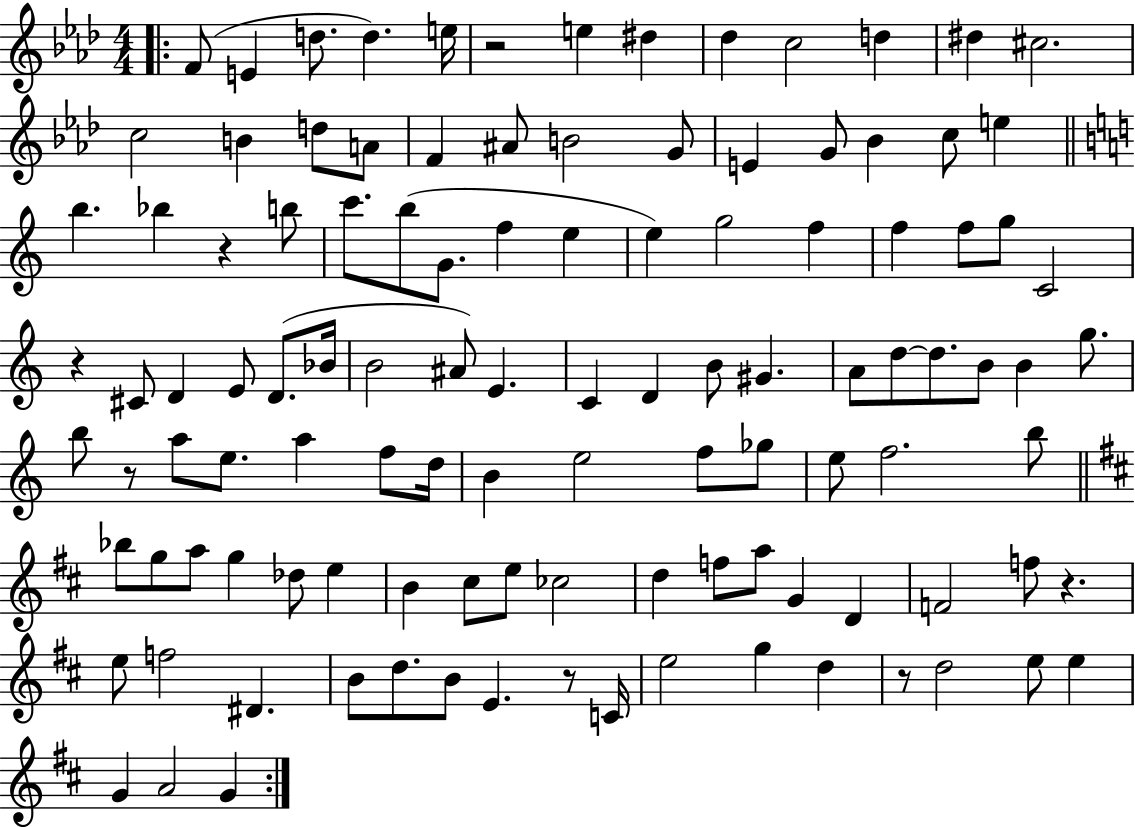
F4/e E4/q D5/e. D5/q. E5/s R/h E5/q D#5/q Db5/q C5/h D5/q D#5/q C#5/h. C5/h B4/q D5/e A4/e F4/q A#4/e B4/h G4/e E4/q G4/e Bb4/q C5/e E5/q B5/q. Bb5/q R/q B5/e C6/e. B5/e G4/e. F5/q E5/q E5/q G5/h F5/q F5/q F5/e G5/e C4/h R/q C#4/e D4/q E4/e D4/e. Bb4/s B4/h A#4/e E4/q. C4/q D4/q B4/e G#4/q. A4/e D5/e D5/e. B4/e B4/q G5/e. B5/e R/e A5/e E5/e. A5/q F5/e D5/s B4/q E5/h F5/e Gb5/e E5/e F5/h. B5/e Bb5/e G5/e A5/e G5/q Db5/e E5/q B4/q C#5/e E5/e Cb5/h D5/q F5/e A5/e G4/q D4/q F4/h F5/e R/q. E5/e F5/h D#4/q. B4/e D5/e. B4/e E4/q. R/e C4/s E5/h G5/q D5/q R/e D5/h E5/e E5/q G4/q A4/h G4/q